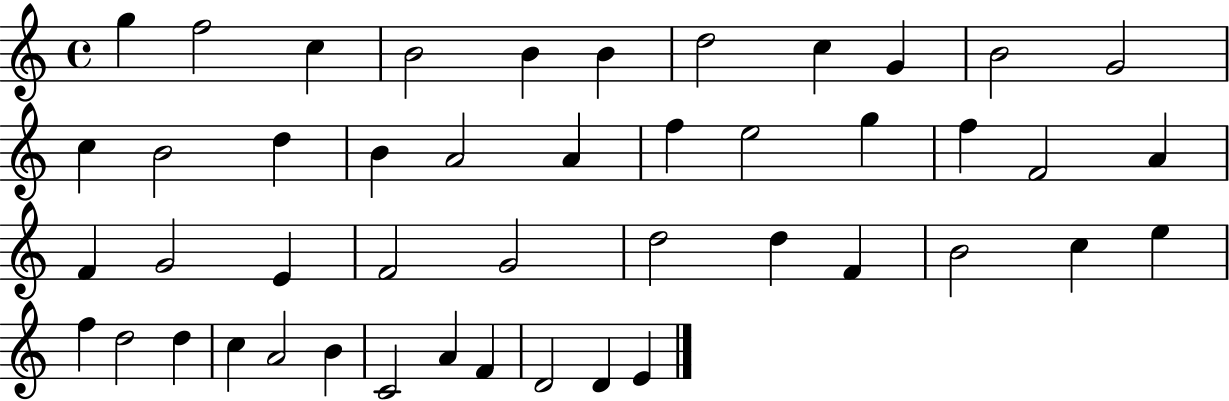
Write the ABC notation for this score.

X:1
T:
M:C
L:1/8
K:C
g2 f4 c2 | B4 B2 B2 | d4 c2 G2 | B4 G4 |
c2 B4 d2 | B2 A4 A2 | f2 e4 g2 | f2 F4 A2 |
F2 G4 E2 | F4 G4 | d4 d2 F2 | B4 c2 e2 |
f2 d4 d2 | c2 A4 B2 | C4 A2 F2 | D4 D2 E2 |]